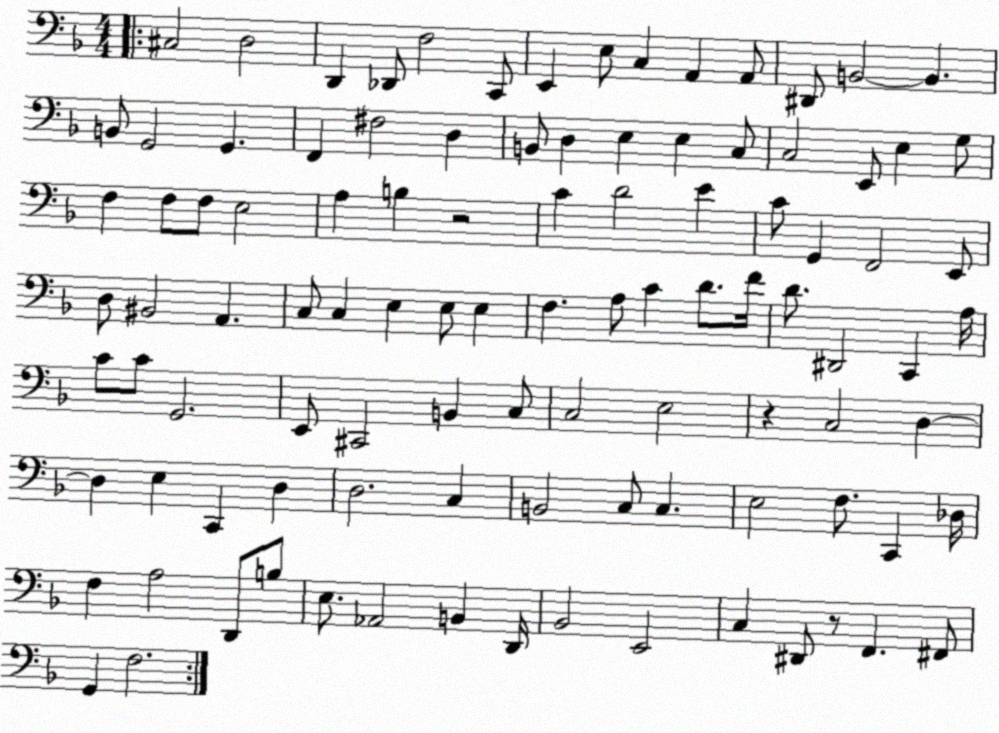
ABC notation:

X:1
T:
M:4/4
L:1/8
K:F clef=bass
|: ^C,4 D,4 | D,,2 _D,, F,4 C,, | E,,2 E, C,2 A,,2 A,, | ^D,, =B,,4- =B,,3 |
=B,, G,,4 G,,3 | F,,2 ^F,4 D,2 | =B,, D,2 E,2 E,2 C, | C,4 E,, E,2 G, |
F,2 F, F, E,4 | A,2 =B,2 z4 | C2 D4 E2 | C G,,2 F,,4 E,, |
D, ^B,,4 A,,3 | C, C,2 E,2 E, E,2 | F,3 A, C2 D3/2 F/2 | D3/2 ^D,,4 C,,2 A,/2 |
C C G,,6 | E,, ^C,,4 =B,,2 =C, | C,4 E,4 | z2 C,4 D,2- |
D,2 E,2 C,,2 D,2 | D,6 C,2 | =B,,4 C, C,3 | E,4 F,3/2 C,,2 _D,/2 |
F,2 A,4 D,, =B, | E,3/2 _A,,4 =B,,2 D,,/2 | B,,4 E,,4 | C,2 ^D,, z F,,3 ^F,, |
G,,2 F,6 :|